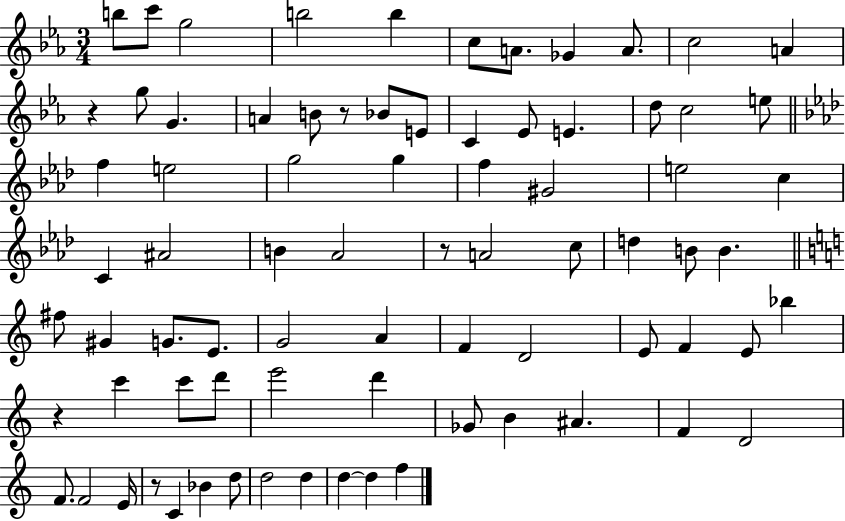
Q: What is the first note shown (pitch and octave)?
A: B5